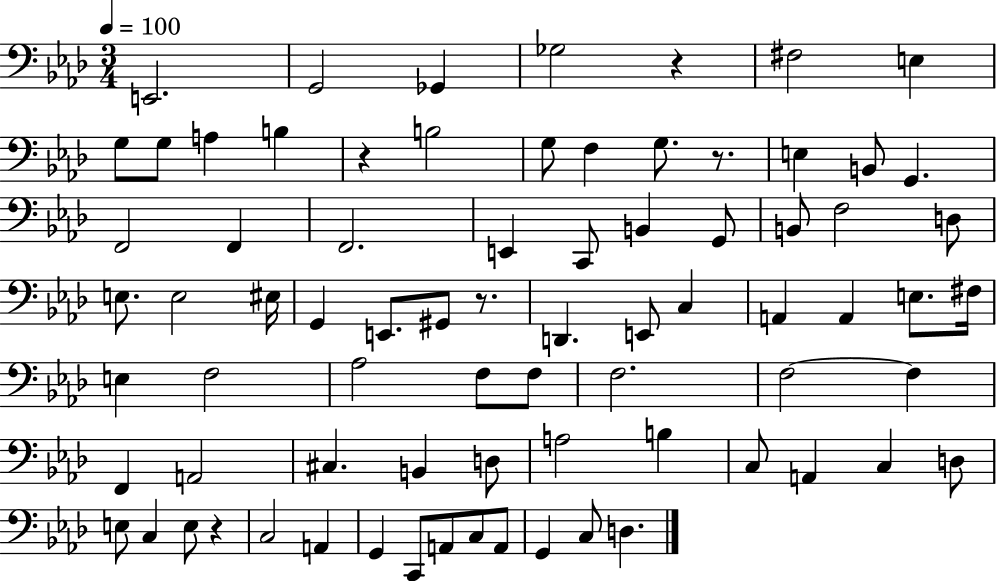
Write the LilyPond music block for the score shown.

{
  \clef bass
  \numericTimeSignature
  \time 3/4
  \key aes \major
  \tempo 4 = 100
  e,2. | g,2 ges,4 | ges2 r4 | fis2 e4 | \break g8 g8 a4 b4 | r4 b2 | g8 f4 g8. r8. | e4 b,8 g,4. | \break f,2 f,4 | f,2. | e,4 c,8 b,4 g,8 | b,8 f2 d8 | \break e8. e2 eis16 | g,4 e,8. gis,8 r8. | d,4. e,8 c4 | a,4 a,4 e8. fis16 | \break e4 f2 | aes2 f8 f8 | f2. | f2~ f4 | \break f,4 a,2 | cis4. b,4 d8 | a2 b4 | c8 a,4 c4 d8 | \break e8 c4 e8 r4 | c2 a,4 | g,4 c,8 a,8 c8 a,8 | g,4 c8 d4. | \break \bar "|."
}